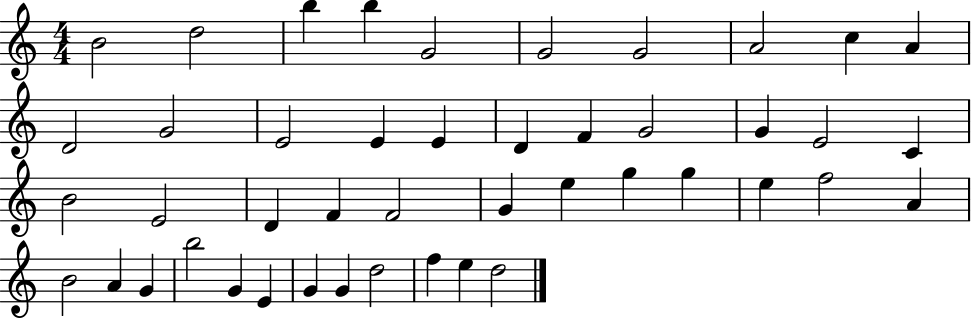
{
  \clef treble
  \numericTimeSignature
  \time 4/4
  \key c \major
  b'2 d''2 | b''4 b''4 g'2 | g'2 g'2 | a'2 c''4 a'4 | \break d'2 g'2 | e'2 e'4 e'4 | d'4 f'4 g'2 | g'4 e'2 c'4 | \break b'2 e'2 | d'4 f'4 f'2 | g'4 e''4 g''4 g''4 | e''4 f''2 a'4 | \break b'2 a'4 g'4 | b''2 g'4 e'4 | g'4 g'4 d''2 | f''4 e''4 d''2 | \break \bar "|."
}